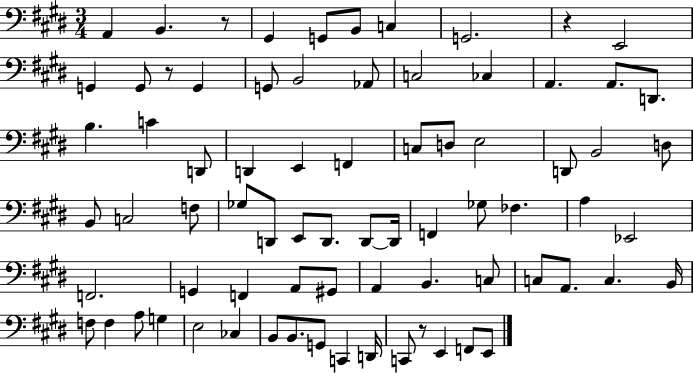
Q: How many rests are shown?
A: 4